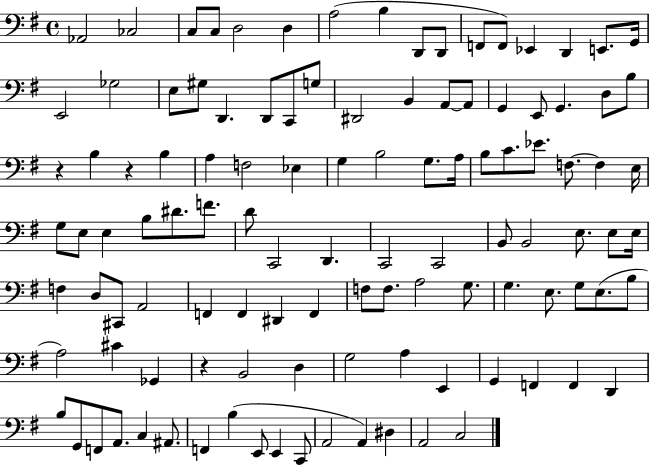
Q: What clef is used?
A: bass